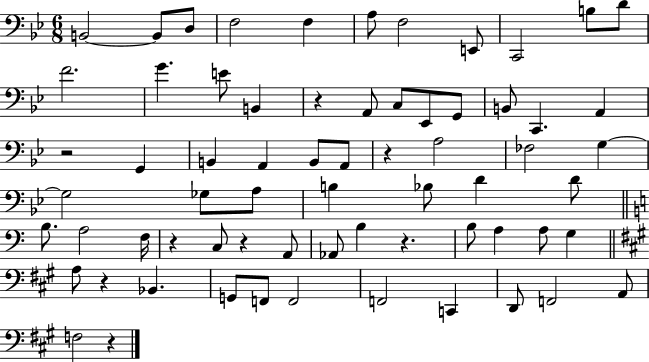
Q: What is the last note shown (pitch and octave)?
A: F3